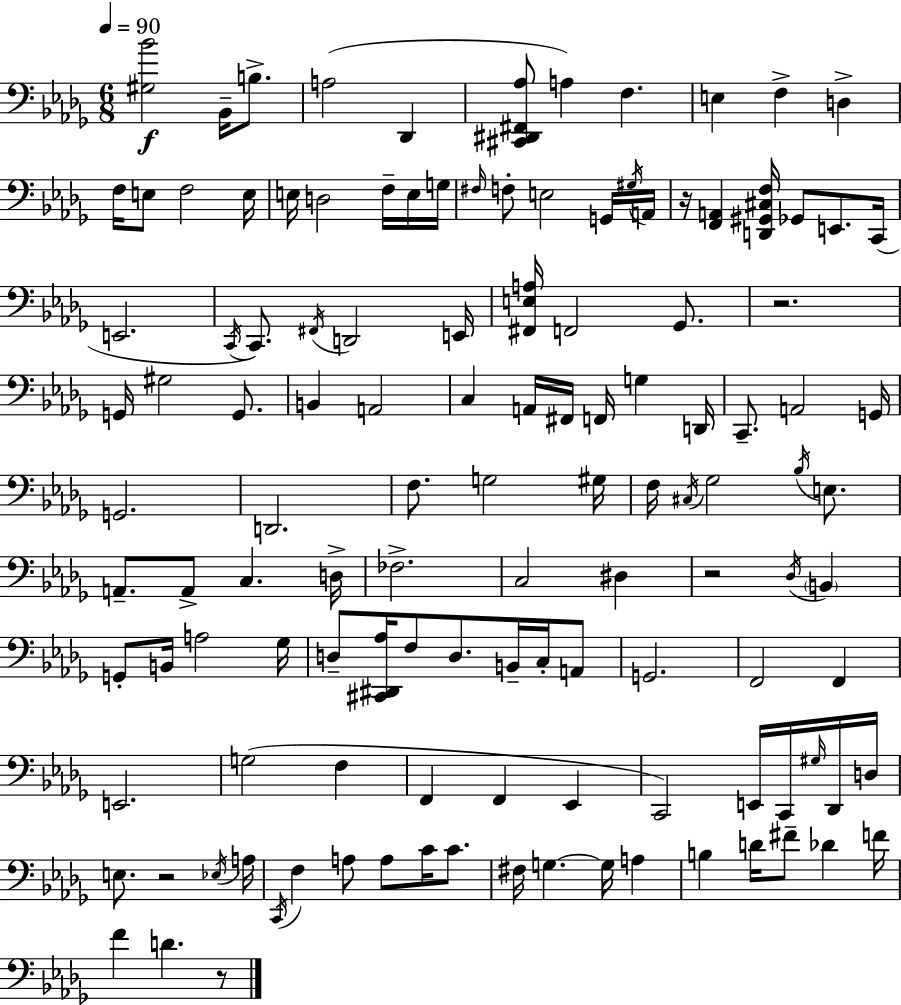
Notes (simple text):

[G#3,Bb4]/h Bb2/s B3/e. A3/h Db2/q [C#2,D#2,F#2,Ab3]/e A3/q F3/q. E3/q F3/q D3/q F3/s E3/e F3/h E3/s E3/s D3/h F3/s E3/s G3/s {F#3/s} F3/e E3/h G2/s {G#3/s} A2/s R/s [F2,A2]/q [D2,G#2,C#3,F3]/s Gb2/e E2/e. C2/s E2/h. {C2/s} C2/e. {F#2/s} D2/h E2/s [F#2,E3,A3]/s F2/h Gb2/e. R/h. G2/s G#3/h G2/e. B2/q A2/h C3/q A2/s F#2/s F2/s G3/q D2/s C2/e. A2/h G2/s G2/h. D2/h. F3/e. G3/h G#3/s F3/s {C#3/s} Gb3/h {Bb3/s} E3/e. A2/e. A2/e C3/q. D3/s Fb3/h. C3/h D#3/q R/h {Db3/s} B2/q G2/e B2/s A3/h Gb3/s D3/e [C#2,D#2,Ab3]/s F3/e D3/e. B2/s C3/s A2/e G2/h. F2/h F2/q E2/h. G3/h F3/q F2/q F2/q Eb2/q C2/h E2/s C2/s {G#3/s} Db2/s D3/s E3/e. R/h {Eb3/s} A3/s {C2/s} F3/q A3/e A3/e C4/s C4/e. F#3/s G3/q. G3/s A3/q B3/q D4/s F#4/e Db4/q F4/s F4/q D4/q. R/e